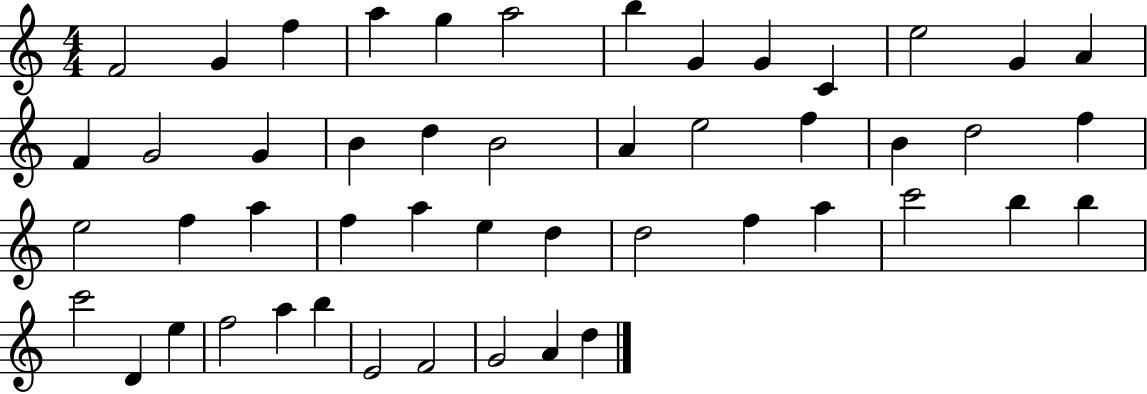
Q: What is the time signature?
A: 4/4